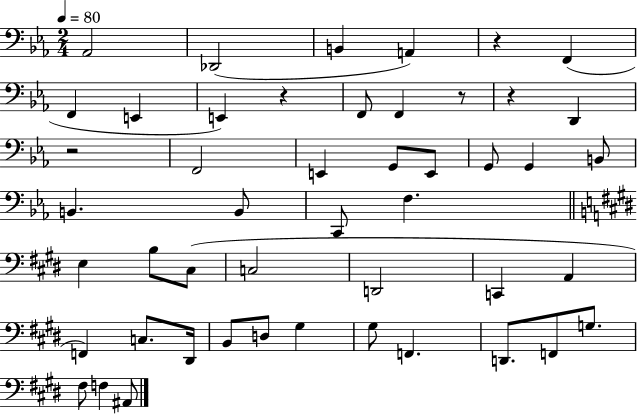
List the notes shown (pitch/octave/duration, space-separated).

Ab2/h Db2/h B2/q A2/q R/q F2/q F2/q E2/q E2/q R/q F2/e F2/q R/e R/q D2/q R/h F2/h E2/q G2/e E2/e G2/e G2/q B2/e B2/q. B2/e C2/e F3/q. E3/q B3/e C#3/e C3/h D2/h C2/q A2/q F2/q C3/e. D#2/s B2/e D3/e G#3/q G#3/e F2/q. D2/e. F2/e G3/e. F#3/e F3/q A#2/e